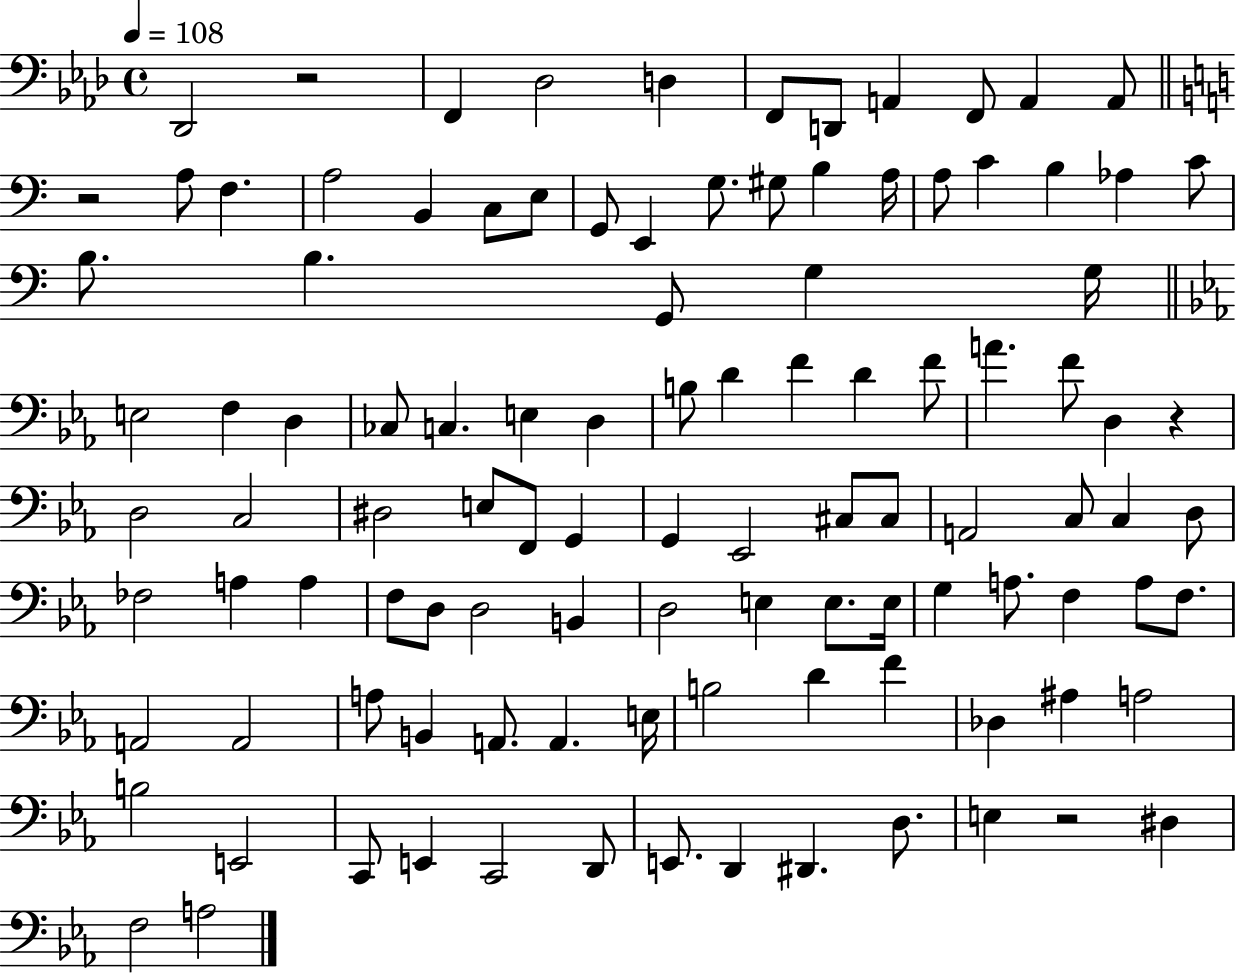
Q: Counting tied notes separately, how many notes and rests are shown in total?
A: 108